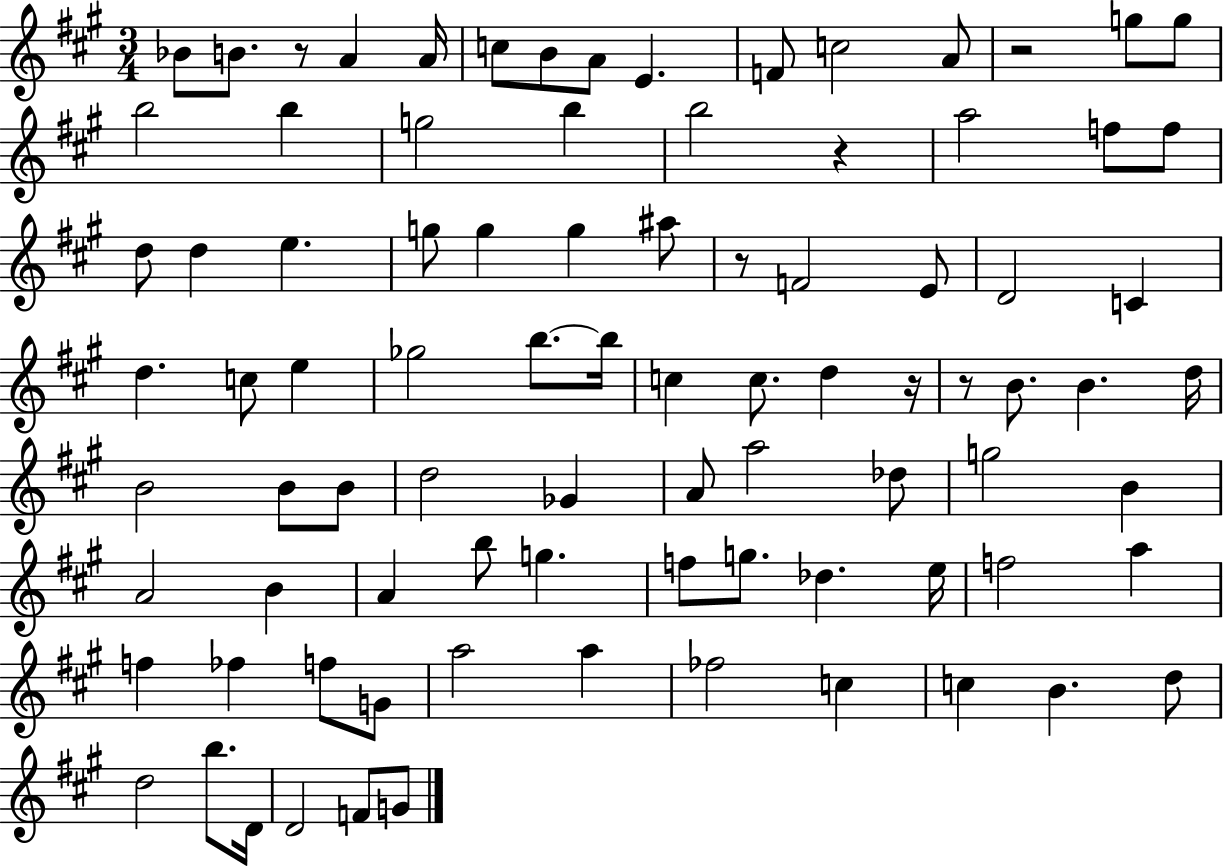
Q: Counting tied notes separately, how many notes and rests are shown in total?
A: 88